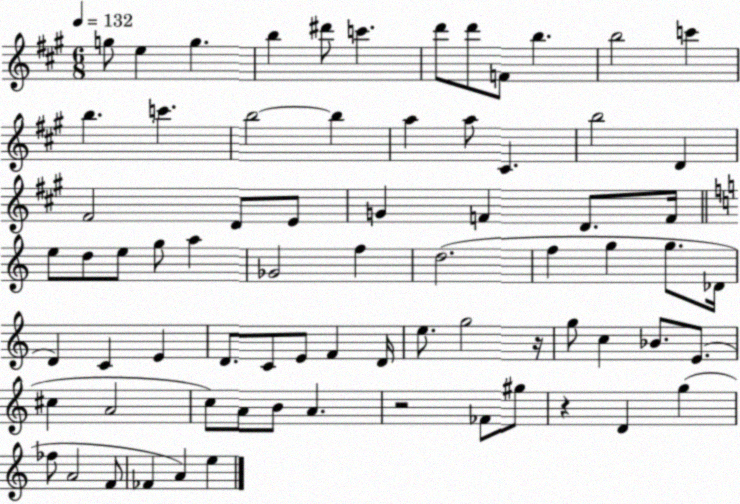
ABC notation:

X:1
T:
M:6/8
L:1/8
Q:1/4=132
K:A
=g e2 =g3 | b2 ^d' =c'3 | d' d' =F b3 | b4 =c'2 |
b3 =c'3 | b4- b2 | a2 a C3 | b4 D2 |
F4 D E | =G2 =F2 D3/2 =F/2 ||
K:Am
e d e g a2 | _G4 f2 | (d6 | f2 g2 g3/2 _D/2 |
D2) C2 E2 | D3/2 C E F2 D/2 | e3/2 g4 z/2 | g c2 _B3/2 (E3/2 |
^c2 A4 | c) A B A3 | z4 _F ^g | z2 D2 (g2 |
_f A4 =F | _F2 A2) e2 |]